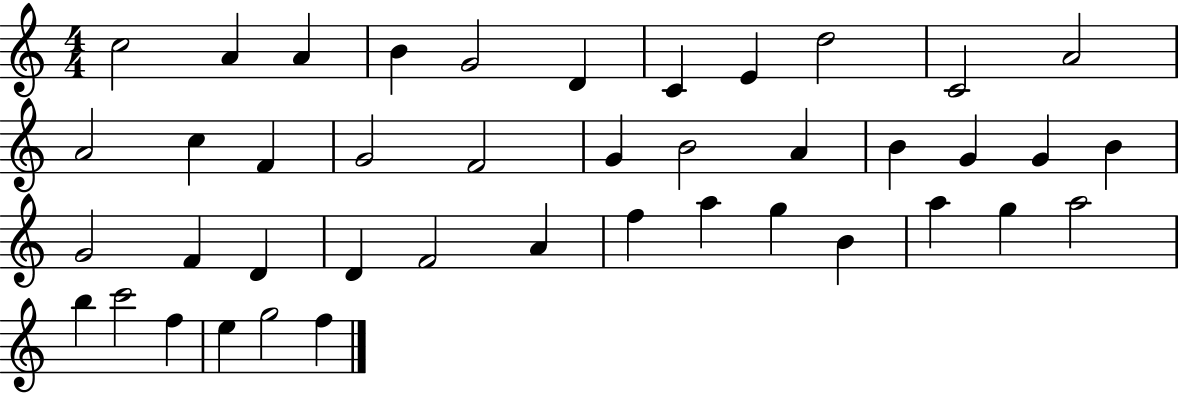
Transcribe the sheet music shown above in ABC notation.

X:1
T:
M:4/4
L:1/8
K:C
c4 A2 A2 | B2 G4 D2 | C2 E2 d4 | C4 A4 |
A4 c2 F2 | G4 F4 | G2 B4 A2 | B2 G2 G2 B2 |
G4 F2 D2 | D2 F4 A2 | f2 a2 g2 B2 | a2 g2 a4 |
b2 c'4 f2 | e2 g4 f2 |]